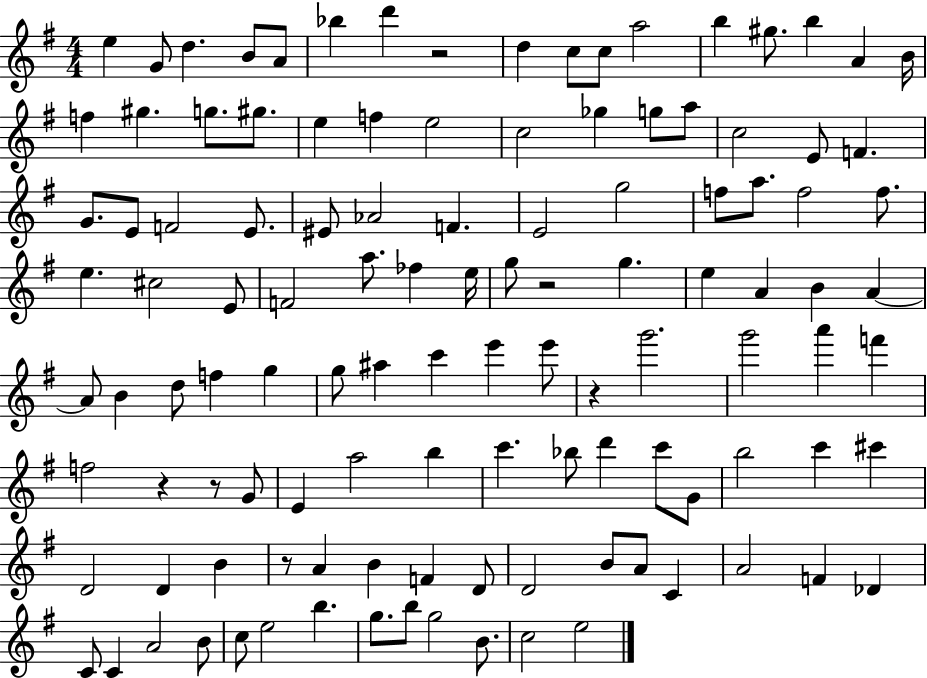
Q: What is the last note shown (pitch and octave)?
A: E5